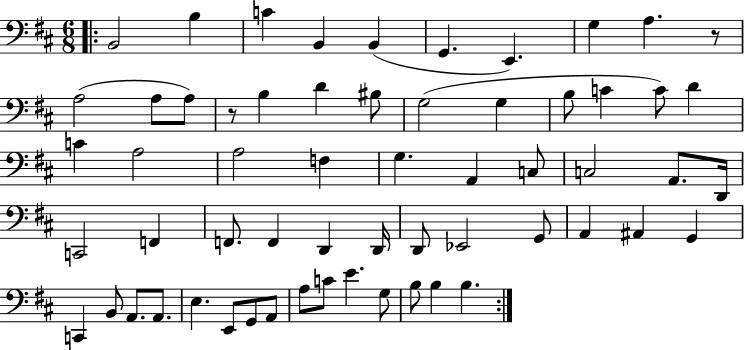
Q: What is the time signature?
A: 6/8